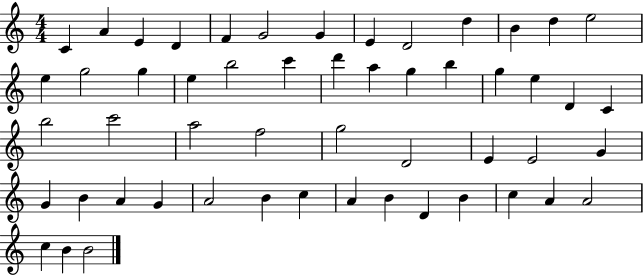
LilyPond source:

{
  \clef treble
  \numericTimeSignature
  \time 4/4
  \key c \major
  c'4 a'4 e'4 d'4 | f'4 g'2 g'4 | e'4 d'2 d''4 | b'4 d''4 e''2 | \break e''4 g''2 g''4 | e''4 b''2 c'''4 | d'''4 a''4 g''4 b''4 | g''4 e''4 d'4 c'4 | \break b''2 c'''2 | a''2 f''2 | g''2 d'2 | e'4 e'2 g'4 | \break g'4 b'4 a'4 g'4 | a'2 b'4 c''4 | a'4 b'4 d'4 b'4 | c''4 a'4 a'2 | \break c''4 b'4 b'2 | \bar "|."
}